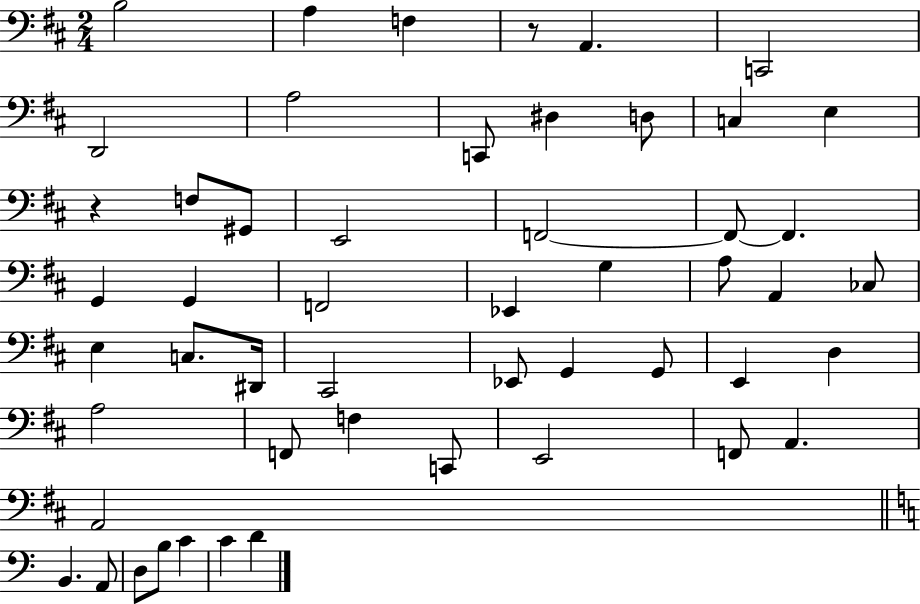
{
  \clef bass
  \numericTimeSignature
  \time 2/4
  \key d \major
  b2 | a4 f4 | r8 a,4. | c,2 | \break d,2 | a2 | c,8 dis4 d8 | c4 e4 | \break r4 f8 gis,8 | e,2 | f,2~ | f,8~ f,4. | \break g,4 g,4 | f,2 | ees,4 g4 | a8 a,4 ces8 | \break e4 c8. dis,16 | cis,2 | ees,8 g,4 g,8 | e,4 d4 | \break a2 | f,8 f4 c,8 | e,2 | f,8 a,4. | \break a,2 | \bar "||" \break \key c \major b,4. a,8 | d8 b8 c'4 | c'4 d'4 | \bar "|."
}